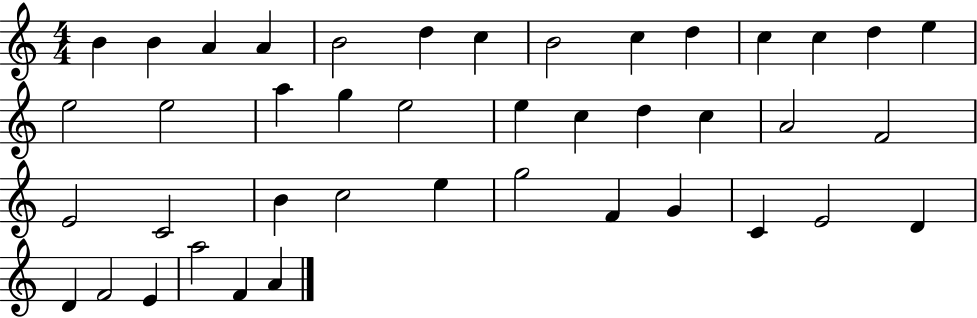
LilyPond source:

{
  \clef treble
  \numericTimeSignature
  \time 4/4
  \key c \major
  b'4 b'4 a'4 a'4 | b'2 d''4 c''4 | b'2 c''4 d''4 | c''4 c''4 d''4 e''4 | \break e''2 e''2 | a''4 g''4 e''2 | e''4 c''4 d''4 c''4 | a'2 f'2 | \break e'2 c'2 | b'4 c''2 e''4 | g''2 f'4 g'4 | c'4 e'2 d'4 | \break d'4 f'2 e'4 | a''2 f'4 a'4 | \bar "|."
}